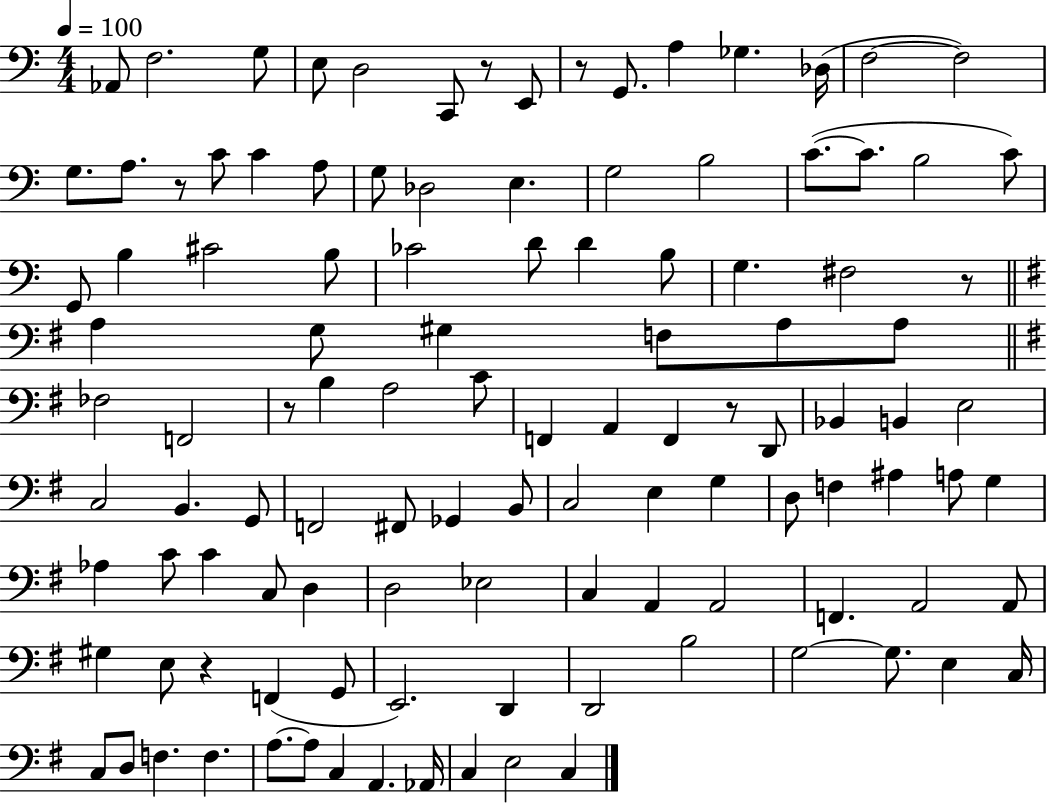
X:1
T:
M:4/4
L:1/8
Q:1/4=100
K:C clef=bass
_A,, F,6 G, | E, D,4 C,, z E,, | z G,,3/2 A,2 _G,3 (_D,/2 | F,4- F,4) |
G,3/2 A,3/2 z C C2 A, | G, _D,4 E,3 | G,4 B,4 | (C3/2- C3/2 B,4 C) |
G,, B,2 ^C4 B, | _C4 D D2 B, | G,3 ^F,4 z ||
K:G clef=bass
A,2 G, ^G,2 =F, A, A, ||
K:G clef=bass
_F,4 =F,,4 | z B,2 A,4 C | =F,,2 A,,2 =F,,2 z D,, | _B,,2 =B,,2 E,4 |
C,4 B,,3 G,, | =F,,4 ^F,, _G,,2 B,, | C,4 E,2 G,2 | D, =F,2 ^A,2 =A, G,2 |
_A,2 C C2 C, D,2 | D,4 _E,4 | C,2 A,,2 A,,4 | =F,,3 A,,4 A,, |
^G,2 E, z2 (=F,,2 =G,, | E,,6) D,,2 | D,,4 B,4 | G,4- G,3/2 E,2 C,/2 |
C, D, =F,3 =F,3 | A,3/2- A, C,2 A,,3 _A,,/2 | C,2 E,4 C,2 |]